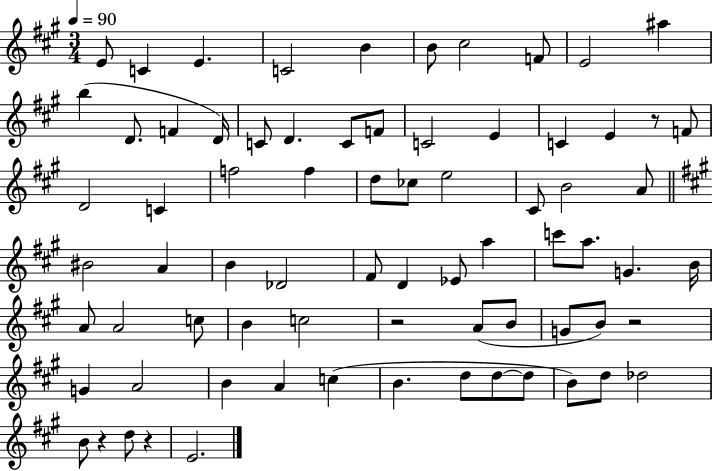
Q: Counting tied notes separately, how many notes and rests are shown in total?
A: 74